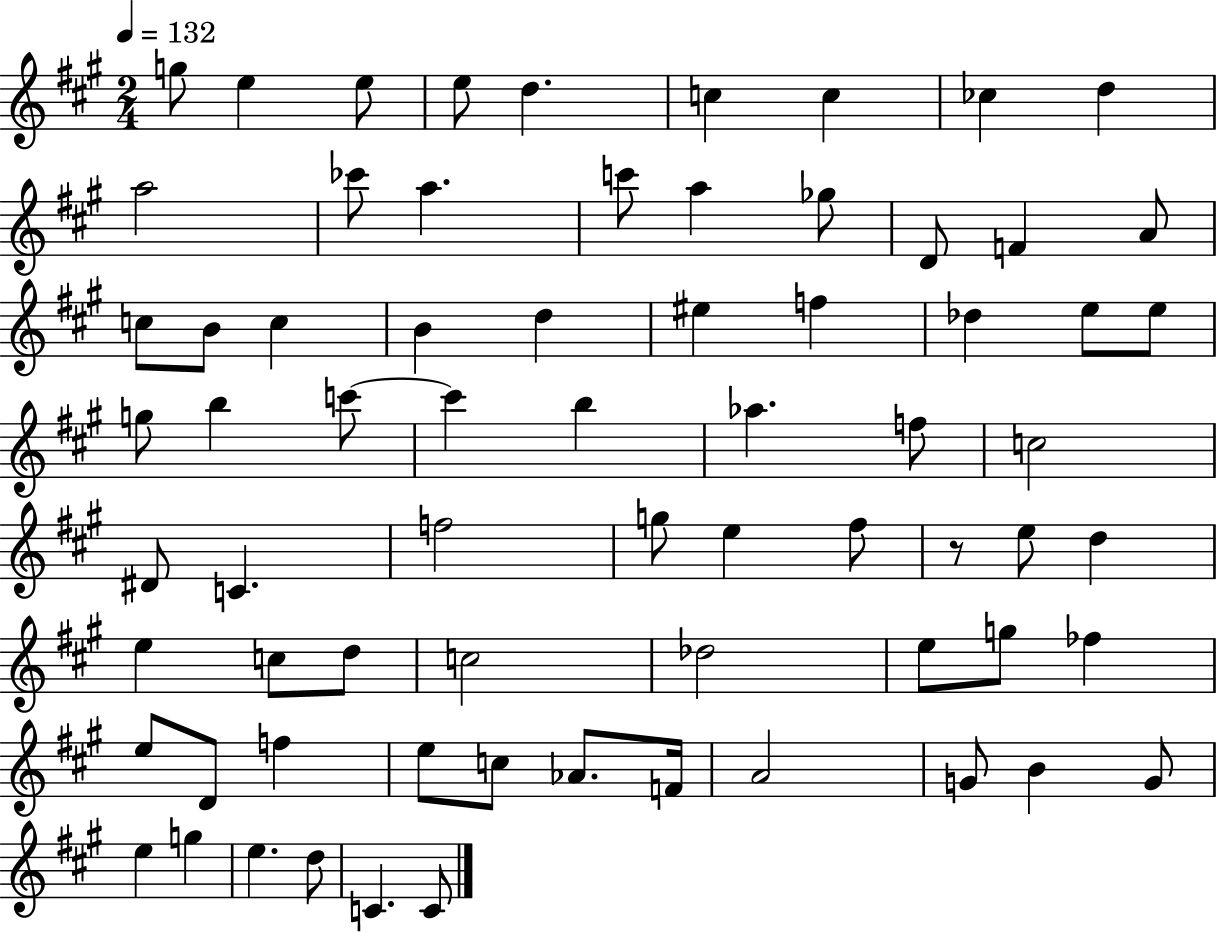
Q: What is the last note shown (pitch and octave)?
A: C4